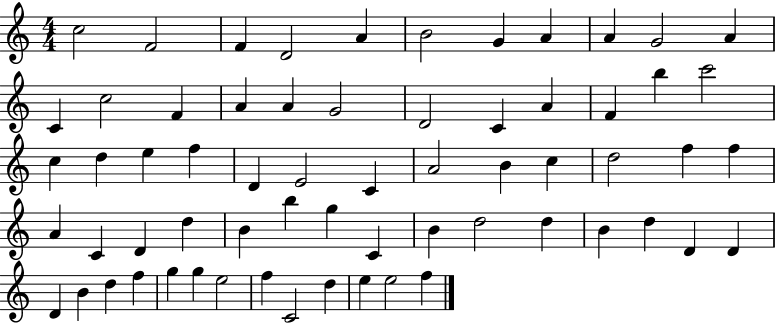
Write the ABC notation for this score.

X:1
T:
M:4/4
L:1/8
K:C
c4 F4 | F2 D4 A2 | B4 G2 A2 | A2 G4 A2 |
C2 c4 F2 | A2 A2 G4 | D4 C2 A2 | F2 b2 c'4 |
c2 d2 e2 f2 | D2 E4 C2 | A4 B2 c2 | d4 f2 f2 |
A2 C2 D2 d2 | B2 b2 g2 C2 | B2 d4 d2 | B2 d2 D2 D2 |
D2 B2 d2 f2 | g2 g2 e4 | f2 C4 d2 | e2 e4 f2 |]